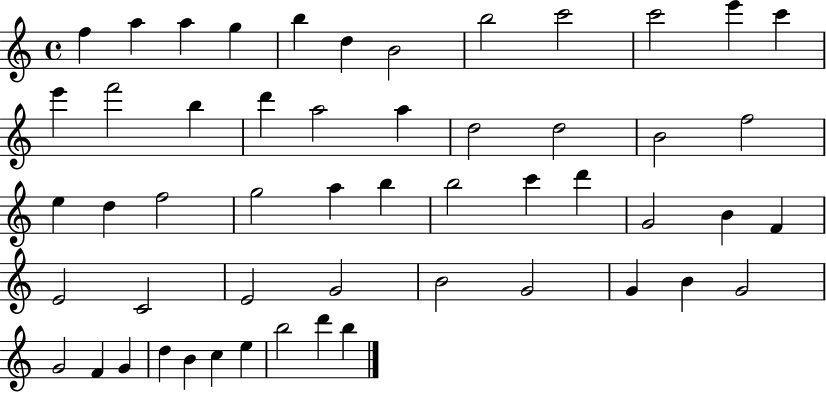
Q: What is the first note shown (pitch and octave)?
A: F5